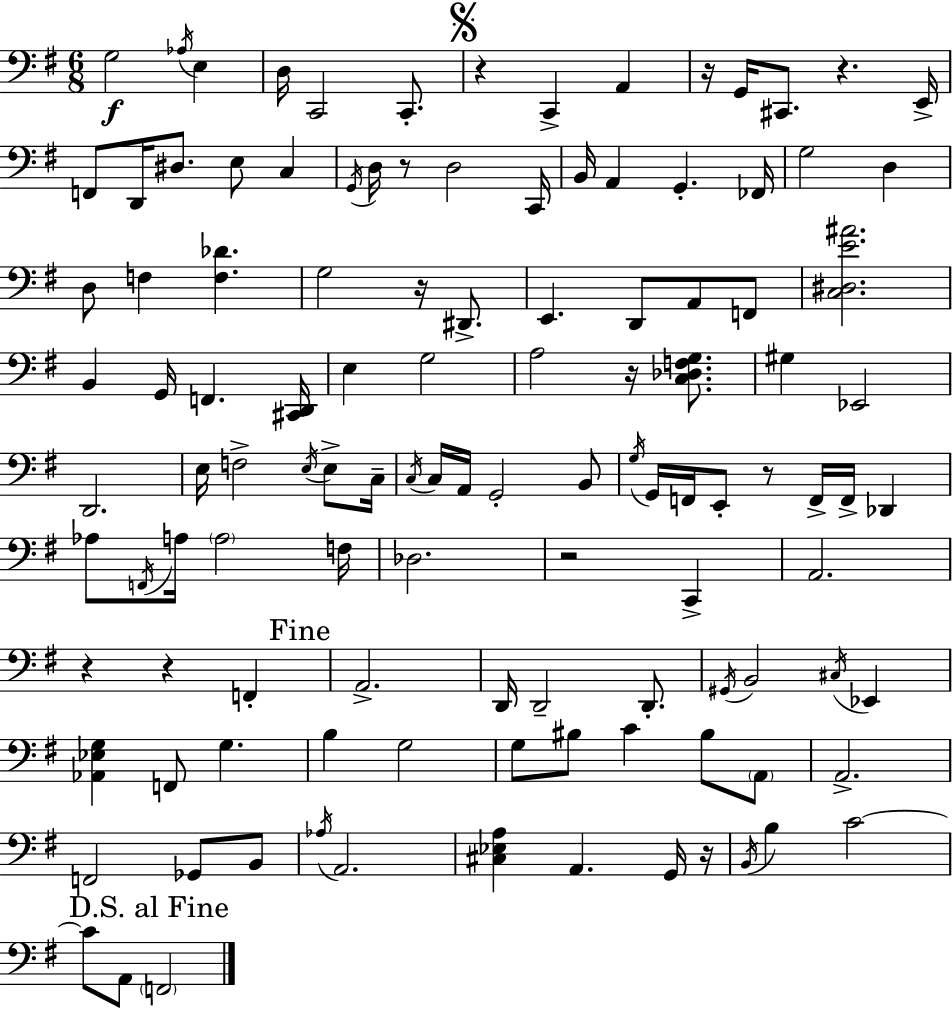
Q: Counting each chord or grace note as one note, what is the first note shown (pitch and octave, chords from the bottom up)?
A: G3